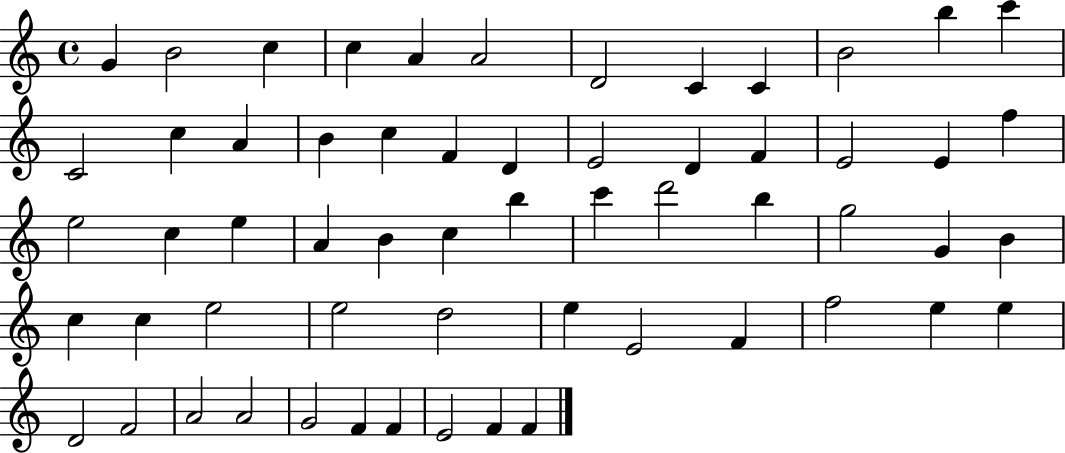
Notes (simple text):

G4/q B4/h C5/q C5/q A4/q A4/h D4/h C4/q C4/q B4/h B5/q C6/q C4/h C5/q A4/q B4/q C5/q F4/q D4/q E4/h D4/q F4/q E4/h E4/q F5/q E5/h C5/q E5/q A4/q B4/q C5/q B5/q C6/q D6/h B5/q G5/h G4/q B4/q C5/q C5/q E5/h E5/h D5/h E5/q E4/h F4/q F5/h E5/q E5/q D4/h F4/h A4/h A4/h G4/h F4/q F4/q E4/h F4/q F4/q